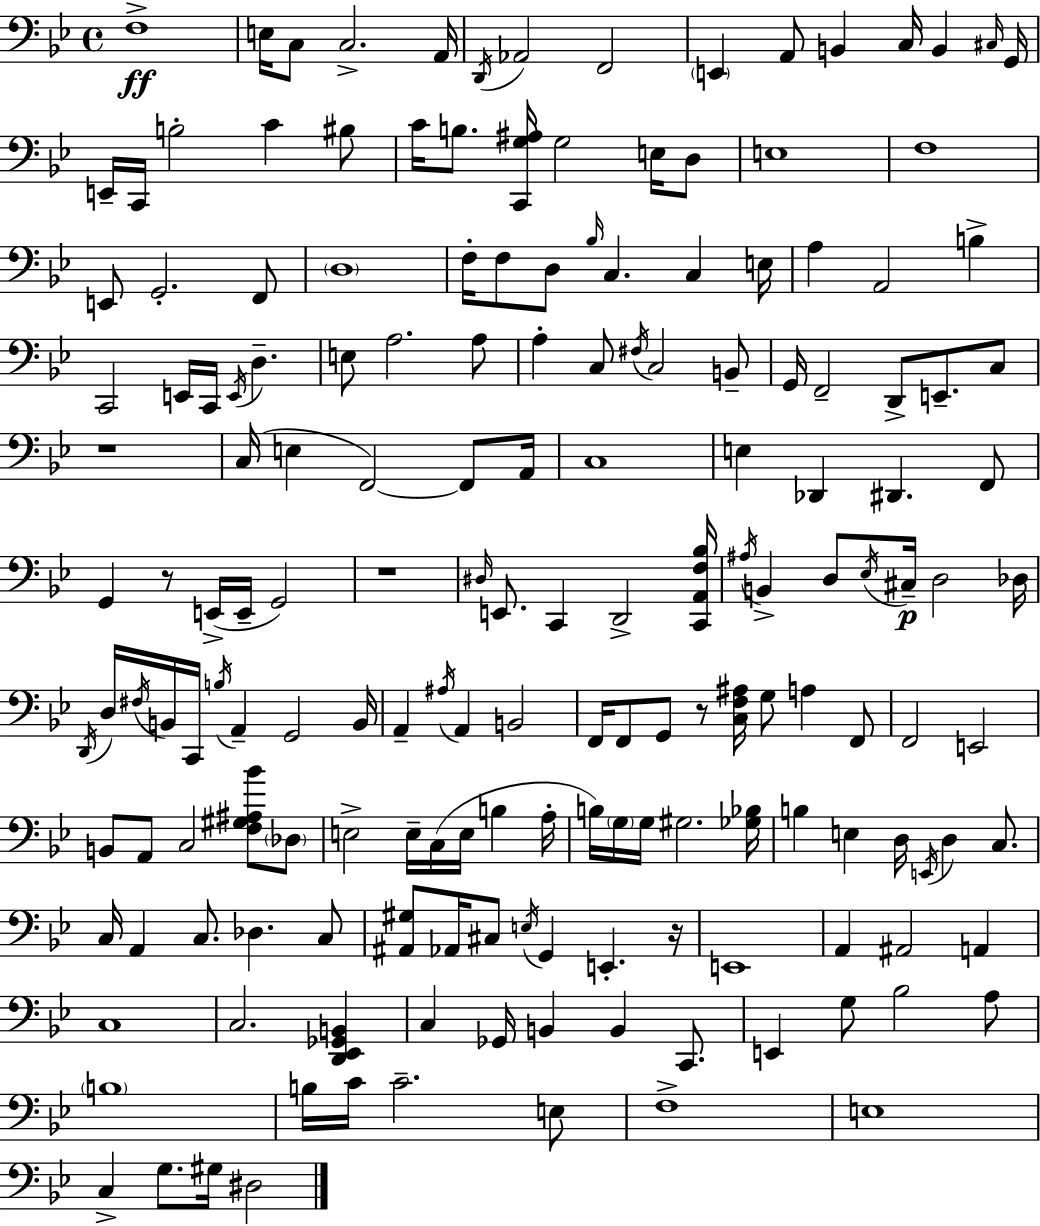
{
  \clef bass
  \time 4/4
  \defaultTimeSignature
  \key bes \major
  f1->\ff | e16 c8 c2.-> a,16 | \acciaccatura { d,16 } aes,2 f,2 | \parenthesize e,4 a,8 b,4 c16 b,4 \grace { cis16 } g,16 | \break e,16-- c,16 b2-. c'4 bis8 | c'16 b8. <c, g ais>16 g2 e16 d8 | e1 | f1 | \break e,8 g,2.-. f,8 | \parenthesize d1 | f16-. f8 d8 \grace { bes16 } c4. c4 e16 | a4 a,2 b4-> | \break c,2 e,16 c,16 \acciaccatura { e,16 } d4.-- | e8 a2. a8 | a4-. c8 \acciaccatura { fis16 } c2 b,8-- | g,16 f,2-- d,8-> e,8.-- c8 | \break r1 | c16( e4 f,2~) f,8 a,16 | c1 | e4 des,4 dis,4. f,8 | \break g,4 r8 e,16->( e,16-- g,2) | r1 | \grace { dis16 } e,8. c,4 d,2-> <c, a, f bes>16 | \acciaccatura { ais16 } b,4-> d8 \acciaccatura { ees16 } cis16--\p d2 des16 | \break \acciaccatura { d,16 } d16 \acciaccatura { fis16 } b,16 c,16 \acciaccatura { b16 } a,4-- g,2 b,16 | a,4-- \acciaccatura { ais16 } a,4 b,2 | f,16 f,8 g,8 r8 <c f ais>16 g8 a4 f,8 | f,2 e,2 | \break b,8 a,8 c2 <f gis ais bes'>8 \parenthesize des8 | e2-> e16-- c16( e16 b4 a16-. | b16) \parenthesize g16 g16 gis2. <ges bes>16 | b4 e4 d16 \acciaccatura { e,16 } d4 c8. | \break c16 a,4 c8. des4. c8 | <ais, gis>8 aes,16 cis8 \acciaccatura { e16 } g,4 e,4.-. r16 | e,1 | a,4 ais,2 a,4 | \break c1 | c2. <d, ees, ges, b,>4 | c4 ges,16 b,4 b,4 c,8. | e,4 g8 bes2 a8 | \break \parenthesize b1 | b16 c'16 c'2.-- e8 | f1-> | e1 | \break c4-> g8. gis16 dis2 | \bar "|."
}